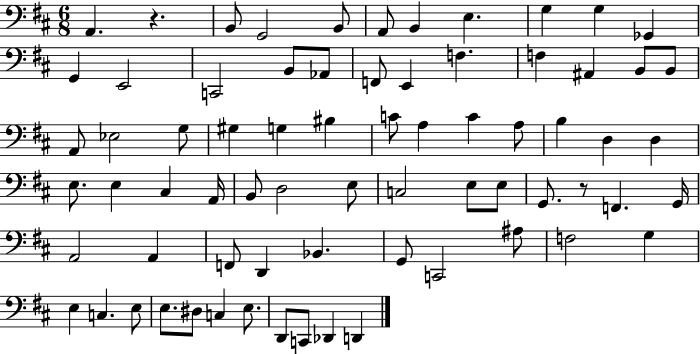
{
  \clef bass
  \numericTimeSignature
  \time 6/8
  \key d \major
  a,4. r4. | b,8 g,2 b,8 | a,8 b,4 e4. | g4 g4 ges,4 | \break g,4 e,2 | c,2 b,8 aes,8 | f,8 e,4 f4. | f4 ais,4 b,8 b,8 | \break a,8 ees2 g8 | gis4 g4 bis4 | c'8 a4 c'4 a8 | b4 d4 d4 | \break e8. e4 cis4 a,16 | b,8 d2 e8 | c2 e8 e8 | g,8. r8 f,4. g,16 | \break a,2 a,4 | f,8 d,4 bes,4. | g,8 c,2 ais8 | f2 g4 | \break e4 c4. e8 | e8. dis8 c4 e8. | d,8 c,8 des,4 d,4 | \bar "|."
}